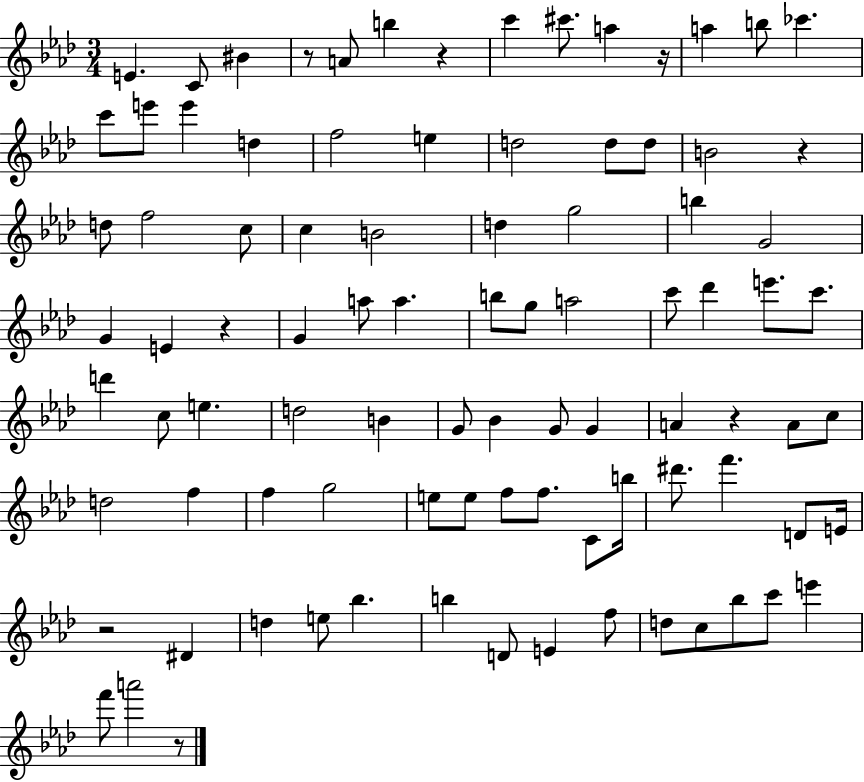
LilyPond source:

{
  \clef treble
  \numericTimeSignature
  \time 3/4
  \key aes \major
  e'4. c'8 bis'4 | r8 a'8 b''4 r4 | c'''4 cis'''8. a''4 r16 | a''4 b''8 ces'''4. | \break c'''8 e'''8 e'''4 d''4 | f''2 e''4 | d''2 d''8 d''8 | b'2 r4 | \break d''8 f''2 c''8 | c''4 b'2 | d''4 g''2 | b''4 g'2 | \break g'4 e'4 r4 | g'4 a''8 a''4. | b''8 g''8 a''2 | c'''8 des'''4 e'''8. c'''8. | \break d'''4 c''8 e''4. | d''2 b'4 | g'8 bes'4 g'8 g'4 | a'4 r4 a'8 c''8 | \break d''2 f''4 | f''4 g''2 | e''8 e''8 f''8 f''8. c'8 b''16 | dis'''8. f'''4. d'8 e'16 | \break r2 dis'4 | d''4 e''8 bes''4. | b''4 d'8 e'4 f''8 | d''8 c''8 bes''8 c'''8 e'''4 | \break f'''8 a'''2 r8 | \bar "|."
}